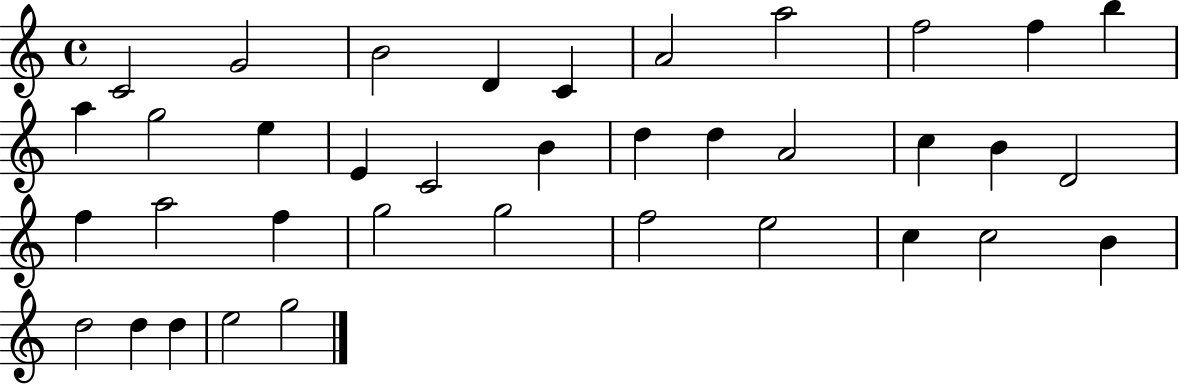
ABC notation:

X:1
T:
M:C
L:1/8
K:C
C4 G4 | B4 D2 C2 | A4 a4 | f4 f2 b2 |
a2 g4 e2 | E2 C4 B2 | d2 d2 A4 | c2 B2 D4 |
f2 a4 f2 | g4 g4 | f4 e4 | c2 c4 B2 |
d4 d2 d2 | e4 g4 |]